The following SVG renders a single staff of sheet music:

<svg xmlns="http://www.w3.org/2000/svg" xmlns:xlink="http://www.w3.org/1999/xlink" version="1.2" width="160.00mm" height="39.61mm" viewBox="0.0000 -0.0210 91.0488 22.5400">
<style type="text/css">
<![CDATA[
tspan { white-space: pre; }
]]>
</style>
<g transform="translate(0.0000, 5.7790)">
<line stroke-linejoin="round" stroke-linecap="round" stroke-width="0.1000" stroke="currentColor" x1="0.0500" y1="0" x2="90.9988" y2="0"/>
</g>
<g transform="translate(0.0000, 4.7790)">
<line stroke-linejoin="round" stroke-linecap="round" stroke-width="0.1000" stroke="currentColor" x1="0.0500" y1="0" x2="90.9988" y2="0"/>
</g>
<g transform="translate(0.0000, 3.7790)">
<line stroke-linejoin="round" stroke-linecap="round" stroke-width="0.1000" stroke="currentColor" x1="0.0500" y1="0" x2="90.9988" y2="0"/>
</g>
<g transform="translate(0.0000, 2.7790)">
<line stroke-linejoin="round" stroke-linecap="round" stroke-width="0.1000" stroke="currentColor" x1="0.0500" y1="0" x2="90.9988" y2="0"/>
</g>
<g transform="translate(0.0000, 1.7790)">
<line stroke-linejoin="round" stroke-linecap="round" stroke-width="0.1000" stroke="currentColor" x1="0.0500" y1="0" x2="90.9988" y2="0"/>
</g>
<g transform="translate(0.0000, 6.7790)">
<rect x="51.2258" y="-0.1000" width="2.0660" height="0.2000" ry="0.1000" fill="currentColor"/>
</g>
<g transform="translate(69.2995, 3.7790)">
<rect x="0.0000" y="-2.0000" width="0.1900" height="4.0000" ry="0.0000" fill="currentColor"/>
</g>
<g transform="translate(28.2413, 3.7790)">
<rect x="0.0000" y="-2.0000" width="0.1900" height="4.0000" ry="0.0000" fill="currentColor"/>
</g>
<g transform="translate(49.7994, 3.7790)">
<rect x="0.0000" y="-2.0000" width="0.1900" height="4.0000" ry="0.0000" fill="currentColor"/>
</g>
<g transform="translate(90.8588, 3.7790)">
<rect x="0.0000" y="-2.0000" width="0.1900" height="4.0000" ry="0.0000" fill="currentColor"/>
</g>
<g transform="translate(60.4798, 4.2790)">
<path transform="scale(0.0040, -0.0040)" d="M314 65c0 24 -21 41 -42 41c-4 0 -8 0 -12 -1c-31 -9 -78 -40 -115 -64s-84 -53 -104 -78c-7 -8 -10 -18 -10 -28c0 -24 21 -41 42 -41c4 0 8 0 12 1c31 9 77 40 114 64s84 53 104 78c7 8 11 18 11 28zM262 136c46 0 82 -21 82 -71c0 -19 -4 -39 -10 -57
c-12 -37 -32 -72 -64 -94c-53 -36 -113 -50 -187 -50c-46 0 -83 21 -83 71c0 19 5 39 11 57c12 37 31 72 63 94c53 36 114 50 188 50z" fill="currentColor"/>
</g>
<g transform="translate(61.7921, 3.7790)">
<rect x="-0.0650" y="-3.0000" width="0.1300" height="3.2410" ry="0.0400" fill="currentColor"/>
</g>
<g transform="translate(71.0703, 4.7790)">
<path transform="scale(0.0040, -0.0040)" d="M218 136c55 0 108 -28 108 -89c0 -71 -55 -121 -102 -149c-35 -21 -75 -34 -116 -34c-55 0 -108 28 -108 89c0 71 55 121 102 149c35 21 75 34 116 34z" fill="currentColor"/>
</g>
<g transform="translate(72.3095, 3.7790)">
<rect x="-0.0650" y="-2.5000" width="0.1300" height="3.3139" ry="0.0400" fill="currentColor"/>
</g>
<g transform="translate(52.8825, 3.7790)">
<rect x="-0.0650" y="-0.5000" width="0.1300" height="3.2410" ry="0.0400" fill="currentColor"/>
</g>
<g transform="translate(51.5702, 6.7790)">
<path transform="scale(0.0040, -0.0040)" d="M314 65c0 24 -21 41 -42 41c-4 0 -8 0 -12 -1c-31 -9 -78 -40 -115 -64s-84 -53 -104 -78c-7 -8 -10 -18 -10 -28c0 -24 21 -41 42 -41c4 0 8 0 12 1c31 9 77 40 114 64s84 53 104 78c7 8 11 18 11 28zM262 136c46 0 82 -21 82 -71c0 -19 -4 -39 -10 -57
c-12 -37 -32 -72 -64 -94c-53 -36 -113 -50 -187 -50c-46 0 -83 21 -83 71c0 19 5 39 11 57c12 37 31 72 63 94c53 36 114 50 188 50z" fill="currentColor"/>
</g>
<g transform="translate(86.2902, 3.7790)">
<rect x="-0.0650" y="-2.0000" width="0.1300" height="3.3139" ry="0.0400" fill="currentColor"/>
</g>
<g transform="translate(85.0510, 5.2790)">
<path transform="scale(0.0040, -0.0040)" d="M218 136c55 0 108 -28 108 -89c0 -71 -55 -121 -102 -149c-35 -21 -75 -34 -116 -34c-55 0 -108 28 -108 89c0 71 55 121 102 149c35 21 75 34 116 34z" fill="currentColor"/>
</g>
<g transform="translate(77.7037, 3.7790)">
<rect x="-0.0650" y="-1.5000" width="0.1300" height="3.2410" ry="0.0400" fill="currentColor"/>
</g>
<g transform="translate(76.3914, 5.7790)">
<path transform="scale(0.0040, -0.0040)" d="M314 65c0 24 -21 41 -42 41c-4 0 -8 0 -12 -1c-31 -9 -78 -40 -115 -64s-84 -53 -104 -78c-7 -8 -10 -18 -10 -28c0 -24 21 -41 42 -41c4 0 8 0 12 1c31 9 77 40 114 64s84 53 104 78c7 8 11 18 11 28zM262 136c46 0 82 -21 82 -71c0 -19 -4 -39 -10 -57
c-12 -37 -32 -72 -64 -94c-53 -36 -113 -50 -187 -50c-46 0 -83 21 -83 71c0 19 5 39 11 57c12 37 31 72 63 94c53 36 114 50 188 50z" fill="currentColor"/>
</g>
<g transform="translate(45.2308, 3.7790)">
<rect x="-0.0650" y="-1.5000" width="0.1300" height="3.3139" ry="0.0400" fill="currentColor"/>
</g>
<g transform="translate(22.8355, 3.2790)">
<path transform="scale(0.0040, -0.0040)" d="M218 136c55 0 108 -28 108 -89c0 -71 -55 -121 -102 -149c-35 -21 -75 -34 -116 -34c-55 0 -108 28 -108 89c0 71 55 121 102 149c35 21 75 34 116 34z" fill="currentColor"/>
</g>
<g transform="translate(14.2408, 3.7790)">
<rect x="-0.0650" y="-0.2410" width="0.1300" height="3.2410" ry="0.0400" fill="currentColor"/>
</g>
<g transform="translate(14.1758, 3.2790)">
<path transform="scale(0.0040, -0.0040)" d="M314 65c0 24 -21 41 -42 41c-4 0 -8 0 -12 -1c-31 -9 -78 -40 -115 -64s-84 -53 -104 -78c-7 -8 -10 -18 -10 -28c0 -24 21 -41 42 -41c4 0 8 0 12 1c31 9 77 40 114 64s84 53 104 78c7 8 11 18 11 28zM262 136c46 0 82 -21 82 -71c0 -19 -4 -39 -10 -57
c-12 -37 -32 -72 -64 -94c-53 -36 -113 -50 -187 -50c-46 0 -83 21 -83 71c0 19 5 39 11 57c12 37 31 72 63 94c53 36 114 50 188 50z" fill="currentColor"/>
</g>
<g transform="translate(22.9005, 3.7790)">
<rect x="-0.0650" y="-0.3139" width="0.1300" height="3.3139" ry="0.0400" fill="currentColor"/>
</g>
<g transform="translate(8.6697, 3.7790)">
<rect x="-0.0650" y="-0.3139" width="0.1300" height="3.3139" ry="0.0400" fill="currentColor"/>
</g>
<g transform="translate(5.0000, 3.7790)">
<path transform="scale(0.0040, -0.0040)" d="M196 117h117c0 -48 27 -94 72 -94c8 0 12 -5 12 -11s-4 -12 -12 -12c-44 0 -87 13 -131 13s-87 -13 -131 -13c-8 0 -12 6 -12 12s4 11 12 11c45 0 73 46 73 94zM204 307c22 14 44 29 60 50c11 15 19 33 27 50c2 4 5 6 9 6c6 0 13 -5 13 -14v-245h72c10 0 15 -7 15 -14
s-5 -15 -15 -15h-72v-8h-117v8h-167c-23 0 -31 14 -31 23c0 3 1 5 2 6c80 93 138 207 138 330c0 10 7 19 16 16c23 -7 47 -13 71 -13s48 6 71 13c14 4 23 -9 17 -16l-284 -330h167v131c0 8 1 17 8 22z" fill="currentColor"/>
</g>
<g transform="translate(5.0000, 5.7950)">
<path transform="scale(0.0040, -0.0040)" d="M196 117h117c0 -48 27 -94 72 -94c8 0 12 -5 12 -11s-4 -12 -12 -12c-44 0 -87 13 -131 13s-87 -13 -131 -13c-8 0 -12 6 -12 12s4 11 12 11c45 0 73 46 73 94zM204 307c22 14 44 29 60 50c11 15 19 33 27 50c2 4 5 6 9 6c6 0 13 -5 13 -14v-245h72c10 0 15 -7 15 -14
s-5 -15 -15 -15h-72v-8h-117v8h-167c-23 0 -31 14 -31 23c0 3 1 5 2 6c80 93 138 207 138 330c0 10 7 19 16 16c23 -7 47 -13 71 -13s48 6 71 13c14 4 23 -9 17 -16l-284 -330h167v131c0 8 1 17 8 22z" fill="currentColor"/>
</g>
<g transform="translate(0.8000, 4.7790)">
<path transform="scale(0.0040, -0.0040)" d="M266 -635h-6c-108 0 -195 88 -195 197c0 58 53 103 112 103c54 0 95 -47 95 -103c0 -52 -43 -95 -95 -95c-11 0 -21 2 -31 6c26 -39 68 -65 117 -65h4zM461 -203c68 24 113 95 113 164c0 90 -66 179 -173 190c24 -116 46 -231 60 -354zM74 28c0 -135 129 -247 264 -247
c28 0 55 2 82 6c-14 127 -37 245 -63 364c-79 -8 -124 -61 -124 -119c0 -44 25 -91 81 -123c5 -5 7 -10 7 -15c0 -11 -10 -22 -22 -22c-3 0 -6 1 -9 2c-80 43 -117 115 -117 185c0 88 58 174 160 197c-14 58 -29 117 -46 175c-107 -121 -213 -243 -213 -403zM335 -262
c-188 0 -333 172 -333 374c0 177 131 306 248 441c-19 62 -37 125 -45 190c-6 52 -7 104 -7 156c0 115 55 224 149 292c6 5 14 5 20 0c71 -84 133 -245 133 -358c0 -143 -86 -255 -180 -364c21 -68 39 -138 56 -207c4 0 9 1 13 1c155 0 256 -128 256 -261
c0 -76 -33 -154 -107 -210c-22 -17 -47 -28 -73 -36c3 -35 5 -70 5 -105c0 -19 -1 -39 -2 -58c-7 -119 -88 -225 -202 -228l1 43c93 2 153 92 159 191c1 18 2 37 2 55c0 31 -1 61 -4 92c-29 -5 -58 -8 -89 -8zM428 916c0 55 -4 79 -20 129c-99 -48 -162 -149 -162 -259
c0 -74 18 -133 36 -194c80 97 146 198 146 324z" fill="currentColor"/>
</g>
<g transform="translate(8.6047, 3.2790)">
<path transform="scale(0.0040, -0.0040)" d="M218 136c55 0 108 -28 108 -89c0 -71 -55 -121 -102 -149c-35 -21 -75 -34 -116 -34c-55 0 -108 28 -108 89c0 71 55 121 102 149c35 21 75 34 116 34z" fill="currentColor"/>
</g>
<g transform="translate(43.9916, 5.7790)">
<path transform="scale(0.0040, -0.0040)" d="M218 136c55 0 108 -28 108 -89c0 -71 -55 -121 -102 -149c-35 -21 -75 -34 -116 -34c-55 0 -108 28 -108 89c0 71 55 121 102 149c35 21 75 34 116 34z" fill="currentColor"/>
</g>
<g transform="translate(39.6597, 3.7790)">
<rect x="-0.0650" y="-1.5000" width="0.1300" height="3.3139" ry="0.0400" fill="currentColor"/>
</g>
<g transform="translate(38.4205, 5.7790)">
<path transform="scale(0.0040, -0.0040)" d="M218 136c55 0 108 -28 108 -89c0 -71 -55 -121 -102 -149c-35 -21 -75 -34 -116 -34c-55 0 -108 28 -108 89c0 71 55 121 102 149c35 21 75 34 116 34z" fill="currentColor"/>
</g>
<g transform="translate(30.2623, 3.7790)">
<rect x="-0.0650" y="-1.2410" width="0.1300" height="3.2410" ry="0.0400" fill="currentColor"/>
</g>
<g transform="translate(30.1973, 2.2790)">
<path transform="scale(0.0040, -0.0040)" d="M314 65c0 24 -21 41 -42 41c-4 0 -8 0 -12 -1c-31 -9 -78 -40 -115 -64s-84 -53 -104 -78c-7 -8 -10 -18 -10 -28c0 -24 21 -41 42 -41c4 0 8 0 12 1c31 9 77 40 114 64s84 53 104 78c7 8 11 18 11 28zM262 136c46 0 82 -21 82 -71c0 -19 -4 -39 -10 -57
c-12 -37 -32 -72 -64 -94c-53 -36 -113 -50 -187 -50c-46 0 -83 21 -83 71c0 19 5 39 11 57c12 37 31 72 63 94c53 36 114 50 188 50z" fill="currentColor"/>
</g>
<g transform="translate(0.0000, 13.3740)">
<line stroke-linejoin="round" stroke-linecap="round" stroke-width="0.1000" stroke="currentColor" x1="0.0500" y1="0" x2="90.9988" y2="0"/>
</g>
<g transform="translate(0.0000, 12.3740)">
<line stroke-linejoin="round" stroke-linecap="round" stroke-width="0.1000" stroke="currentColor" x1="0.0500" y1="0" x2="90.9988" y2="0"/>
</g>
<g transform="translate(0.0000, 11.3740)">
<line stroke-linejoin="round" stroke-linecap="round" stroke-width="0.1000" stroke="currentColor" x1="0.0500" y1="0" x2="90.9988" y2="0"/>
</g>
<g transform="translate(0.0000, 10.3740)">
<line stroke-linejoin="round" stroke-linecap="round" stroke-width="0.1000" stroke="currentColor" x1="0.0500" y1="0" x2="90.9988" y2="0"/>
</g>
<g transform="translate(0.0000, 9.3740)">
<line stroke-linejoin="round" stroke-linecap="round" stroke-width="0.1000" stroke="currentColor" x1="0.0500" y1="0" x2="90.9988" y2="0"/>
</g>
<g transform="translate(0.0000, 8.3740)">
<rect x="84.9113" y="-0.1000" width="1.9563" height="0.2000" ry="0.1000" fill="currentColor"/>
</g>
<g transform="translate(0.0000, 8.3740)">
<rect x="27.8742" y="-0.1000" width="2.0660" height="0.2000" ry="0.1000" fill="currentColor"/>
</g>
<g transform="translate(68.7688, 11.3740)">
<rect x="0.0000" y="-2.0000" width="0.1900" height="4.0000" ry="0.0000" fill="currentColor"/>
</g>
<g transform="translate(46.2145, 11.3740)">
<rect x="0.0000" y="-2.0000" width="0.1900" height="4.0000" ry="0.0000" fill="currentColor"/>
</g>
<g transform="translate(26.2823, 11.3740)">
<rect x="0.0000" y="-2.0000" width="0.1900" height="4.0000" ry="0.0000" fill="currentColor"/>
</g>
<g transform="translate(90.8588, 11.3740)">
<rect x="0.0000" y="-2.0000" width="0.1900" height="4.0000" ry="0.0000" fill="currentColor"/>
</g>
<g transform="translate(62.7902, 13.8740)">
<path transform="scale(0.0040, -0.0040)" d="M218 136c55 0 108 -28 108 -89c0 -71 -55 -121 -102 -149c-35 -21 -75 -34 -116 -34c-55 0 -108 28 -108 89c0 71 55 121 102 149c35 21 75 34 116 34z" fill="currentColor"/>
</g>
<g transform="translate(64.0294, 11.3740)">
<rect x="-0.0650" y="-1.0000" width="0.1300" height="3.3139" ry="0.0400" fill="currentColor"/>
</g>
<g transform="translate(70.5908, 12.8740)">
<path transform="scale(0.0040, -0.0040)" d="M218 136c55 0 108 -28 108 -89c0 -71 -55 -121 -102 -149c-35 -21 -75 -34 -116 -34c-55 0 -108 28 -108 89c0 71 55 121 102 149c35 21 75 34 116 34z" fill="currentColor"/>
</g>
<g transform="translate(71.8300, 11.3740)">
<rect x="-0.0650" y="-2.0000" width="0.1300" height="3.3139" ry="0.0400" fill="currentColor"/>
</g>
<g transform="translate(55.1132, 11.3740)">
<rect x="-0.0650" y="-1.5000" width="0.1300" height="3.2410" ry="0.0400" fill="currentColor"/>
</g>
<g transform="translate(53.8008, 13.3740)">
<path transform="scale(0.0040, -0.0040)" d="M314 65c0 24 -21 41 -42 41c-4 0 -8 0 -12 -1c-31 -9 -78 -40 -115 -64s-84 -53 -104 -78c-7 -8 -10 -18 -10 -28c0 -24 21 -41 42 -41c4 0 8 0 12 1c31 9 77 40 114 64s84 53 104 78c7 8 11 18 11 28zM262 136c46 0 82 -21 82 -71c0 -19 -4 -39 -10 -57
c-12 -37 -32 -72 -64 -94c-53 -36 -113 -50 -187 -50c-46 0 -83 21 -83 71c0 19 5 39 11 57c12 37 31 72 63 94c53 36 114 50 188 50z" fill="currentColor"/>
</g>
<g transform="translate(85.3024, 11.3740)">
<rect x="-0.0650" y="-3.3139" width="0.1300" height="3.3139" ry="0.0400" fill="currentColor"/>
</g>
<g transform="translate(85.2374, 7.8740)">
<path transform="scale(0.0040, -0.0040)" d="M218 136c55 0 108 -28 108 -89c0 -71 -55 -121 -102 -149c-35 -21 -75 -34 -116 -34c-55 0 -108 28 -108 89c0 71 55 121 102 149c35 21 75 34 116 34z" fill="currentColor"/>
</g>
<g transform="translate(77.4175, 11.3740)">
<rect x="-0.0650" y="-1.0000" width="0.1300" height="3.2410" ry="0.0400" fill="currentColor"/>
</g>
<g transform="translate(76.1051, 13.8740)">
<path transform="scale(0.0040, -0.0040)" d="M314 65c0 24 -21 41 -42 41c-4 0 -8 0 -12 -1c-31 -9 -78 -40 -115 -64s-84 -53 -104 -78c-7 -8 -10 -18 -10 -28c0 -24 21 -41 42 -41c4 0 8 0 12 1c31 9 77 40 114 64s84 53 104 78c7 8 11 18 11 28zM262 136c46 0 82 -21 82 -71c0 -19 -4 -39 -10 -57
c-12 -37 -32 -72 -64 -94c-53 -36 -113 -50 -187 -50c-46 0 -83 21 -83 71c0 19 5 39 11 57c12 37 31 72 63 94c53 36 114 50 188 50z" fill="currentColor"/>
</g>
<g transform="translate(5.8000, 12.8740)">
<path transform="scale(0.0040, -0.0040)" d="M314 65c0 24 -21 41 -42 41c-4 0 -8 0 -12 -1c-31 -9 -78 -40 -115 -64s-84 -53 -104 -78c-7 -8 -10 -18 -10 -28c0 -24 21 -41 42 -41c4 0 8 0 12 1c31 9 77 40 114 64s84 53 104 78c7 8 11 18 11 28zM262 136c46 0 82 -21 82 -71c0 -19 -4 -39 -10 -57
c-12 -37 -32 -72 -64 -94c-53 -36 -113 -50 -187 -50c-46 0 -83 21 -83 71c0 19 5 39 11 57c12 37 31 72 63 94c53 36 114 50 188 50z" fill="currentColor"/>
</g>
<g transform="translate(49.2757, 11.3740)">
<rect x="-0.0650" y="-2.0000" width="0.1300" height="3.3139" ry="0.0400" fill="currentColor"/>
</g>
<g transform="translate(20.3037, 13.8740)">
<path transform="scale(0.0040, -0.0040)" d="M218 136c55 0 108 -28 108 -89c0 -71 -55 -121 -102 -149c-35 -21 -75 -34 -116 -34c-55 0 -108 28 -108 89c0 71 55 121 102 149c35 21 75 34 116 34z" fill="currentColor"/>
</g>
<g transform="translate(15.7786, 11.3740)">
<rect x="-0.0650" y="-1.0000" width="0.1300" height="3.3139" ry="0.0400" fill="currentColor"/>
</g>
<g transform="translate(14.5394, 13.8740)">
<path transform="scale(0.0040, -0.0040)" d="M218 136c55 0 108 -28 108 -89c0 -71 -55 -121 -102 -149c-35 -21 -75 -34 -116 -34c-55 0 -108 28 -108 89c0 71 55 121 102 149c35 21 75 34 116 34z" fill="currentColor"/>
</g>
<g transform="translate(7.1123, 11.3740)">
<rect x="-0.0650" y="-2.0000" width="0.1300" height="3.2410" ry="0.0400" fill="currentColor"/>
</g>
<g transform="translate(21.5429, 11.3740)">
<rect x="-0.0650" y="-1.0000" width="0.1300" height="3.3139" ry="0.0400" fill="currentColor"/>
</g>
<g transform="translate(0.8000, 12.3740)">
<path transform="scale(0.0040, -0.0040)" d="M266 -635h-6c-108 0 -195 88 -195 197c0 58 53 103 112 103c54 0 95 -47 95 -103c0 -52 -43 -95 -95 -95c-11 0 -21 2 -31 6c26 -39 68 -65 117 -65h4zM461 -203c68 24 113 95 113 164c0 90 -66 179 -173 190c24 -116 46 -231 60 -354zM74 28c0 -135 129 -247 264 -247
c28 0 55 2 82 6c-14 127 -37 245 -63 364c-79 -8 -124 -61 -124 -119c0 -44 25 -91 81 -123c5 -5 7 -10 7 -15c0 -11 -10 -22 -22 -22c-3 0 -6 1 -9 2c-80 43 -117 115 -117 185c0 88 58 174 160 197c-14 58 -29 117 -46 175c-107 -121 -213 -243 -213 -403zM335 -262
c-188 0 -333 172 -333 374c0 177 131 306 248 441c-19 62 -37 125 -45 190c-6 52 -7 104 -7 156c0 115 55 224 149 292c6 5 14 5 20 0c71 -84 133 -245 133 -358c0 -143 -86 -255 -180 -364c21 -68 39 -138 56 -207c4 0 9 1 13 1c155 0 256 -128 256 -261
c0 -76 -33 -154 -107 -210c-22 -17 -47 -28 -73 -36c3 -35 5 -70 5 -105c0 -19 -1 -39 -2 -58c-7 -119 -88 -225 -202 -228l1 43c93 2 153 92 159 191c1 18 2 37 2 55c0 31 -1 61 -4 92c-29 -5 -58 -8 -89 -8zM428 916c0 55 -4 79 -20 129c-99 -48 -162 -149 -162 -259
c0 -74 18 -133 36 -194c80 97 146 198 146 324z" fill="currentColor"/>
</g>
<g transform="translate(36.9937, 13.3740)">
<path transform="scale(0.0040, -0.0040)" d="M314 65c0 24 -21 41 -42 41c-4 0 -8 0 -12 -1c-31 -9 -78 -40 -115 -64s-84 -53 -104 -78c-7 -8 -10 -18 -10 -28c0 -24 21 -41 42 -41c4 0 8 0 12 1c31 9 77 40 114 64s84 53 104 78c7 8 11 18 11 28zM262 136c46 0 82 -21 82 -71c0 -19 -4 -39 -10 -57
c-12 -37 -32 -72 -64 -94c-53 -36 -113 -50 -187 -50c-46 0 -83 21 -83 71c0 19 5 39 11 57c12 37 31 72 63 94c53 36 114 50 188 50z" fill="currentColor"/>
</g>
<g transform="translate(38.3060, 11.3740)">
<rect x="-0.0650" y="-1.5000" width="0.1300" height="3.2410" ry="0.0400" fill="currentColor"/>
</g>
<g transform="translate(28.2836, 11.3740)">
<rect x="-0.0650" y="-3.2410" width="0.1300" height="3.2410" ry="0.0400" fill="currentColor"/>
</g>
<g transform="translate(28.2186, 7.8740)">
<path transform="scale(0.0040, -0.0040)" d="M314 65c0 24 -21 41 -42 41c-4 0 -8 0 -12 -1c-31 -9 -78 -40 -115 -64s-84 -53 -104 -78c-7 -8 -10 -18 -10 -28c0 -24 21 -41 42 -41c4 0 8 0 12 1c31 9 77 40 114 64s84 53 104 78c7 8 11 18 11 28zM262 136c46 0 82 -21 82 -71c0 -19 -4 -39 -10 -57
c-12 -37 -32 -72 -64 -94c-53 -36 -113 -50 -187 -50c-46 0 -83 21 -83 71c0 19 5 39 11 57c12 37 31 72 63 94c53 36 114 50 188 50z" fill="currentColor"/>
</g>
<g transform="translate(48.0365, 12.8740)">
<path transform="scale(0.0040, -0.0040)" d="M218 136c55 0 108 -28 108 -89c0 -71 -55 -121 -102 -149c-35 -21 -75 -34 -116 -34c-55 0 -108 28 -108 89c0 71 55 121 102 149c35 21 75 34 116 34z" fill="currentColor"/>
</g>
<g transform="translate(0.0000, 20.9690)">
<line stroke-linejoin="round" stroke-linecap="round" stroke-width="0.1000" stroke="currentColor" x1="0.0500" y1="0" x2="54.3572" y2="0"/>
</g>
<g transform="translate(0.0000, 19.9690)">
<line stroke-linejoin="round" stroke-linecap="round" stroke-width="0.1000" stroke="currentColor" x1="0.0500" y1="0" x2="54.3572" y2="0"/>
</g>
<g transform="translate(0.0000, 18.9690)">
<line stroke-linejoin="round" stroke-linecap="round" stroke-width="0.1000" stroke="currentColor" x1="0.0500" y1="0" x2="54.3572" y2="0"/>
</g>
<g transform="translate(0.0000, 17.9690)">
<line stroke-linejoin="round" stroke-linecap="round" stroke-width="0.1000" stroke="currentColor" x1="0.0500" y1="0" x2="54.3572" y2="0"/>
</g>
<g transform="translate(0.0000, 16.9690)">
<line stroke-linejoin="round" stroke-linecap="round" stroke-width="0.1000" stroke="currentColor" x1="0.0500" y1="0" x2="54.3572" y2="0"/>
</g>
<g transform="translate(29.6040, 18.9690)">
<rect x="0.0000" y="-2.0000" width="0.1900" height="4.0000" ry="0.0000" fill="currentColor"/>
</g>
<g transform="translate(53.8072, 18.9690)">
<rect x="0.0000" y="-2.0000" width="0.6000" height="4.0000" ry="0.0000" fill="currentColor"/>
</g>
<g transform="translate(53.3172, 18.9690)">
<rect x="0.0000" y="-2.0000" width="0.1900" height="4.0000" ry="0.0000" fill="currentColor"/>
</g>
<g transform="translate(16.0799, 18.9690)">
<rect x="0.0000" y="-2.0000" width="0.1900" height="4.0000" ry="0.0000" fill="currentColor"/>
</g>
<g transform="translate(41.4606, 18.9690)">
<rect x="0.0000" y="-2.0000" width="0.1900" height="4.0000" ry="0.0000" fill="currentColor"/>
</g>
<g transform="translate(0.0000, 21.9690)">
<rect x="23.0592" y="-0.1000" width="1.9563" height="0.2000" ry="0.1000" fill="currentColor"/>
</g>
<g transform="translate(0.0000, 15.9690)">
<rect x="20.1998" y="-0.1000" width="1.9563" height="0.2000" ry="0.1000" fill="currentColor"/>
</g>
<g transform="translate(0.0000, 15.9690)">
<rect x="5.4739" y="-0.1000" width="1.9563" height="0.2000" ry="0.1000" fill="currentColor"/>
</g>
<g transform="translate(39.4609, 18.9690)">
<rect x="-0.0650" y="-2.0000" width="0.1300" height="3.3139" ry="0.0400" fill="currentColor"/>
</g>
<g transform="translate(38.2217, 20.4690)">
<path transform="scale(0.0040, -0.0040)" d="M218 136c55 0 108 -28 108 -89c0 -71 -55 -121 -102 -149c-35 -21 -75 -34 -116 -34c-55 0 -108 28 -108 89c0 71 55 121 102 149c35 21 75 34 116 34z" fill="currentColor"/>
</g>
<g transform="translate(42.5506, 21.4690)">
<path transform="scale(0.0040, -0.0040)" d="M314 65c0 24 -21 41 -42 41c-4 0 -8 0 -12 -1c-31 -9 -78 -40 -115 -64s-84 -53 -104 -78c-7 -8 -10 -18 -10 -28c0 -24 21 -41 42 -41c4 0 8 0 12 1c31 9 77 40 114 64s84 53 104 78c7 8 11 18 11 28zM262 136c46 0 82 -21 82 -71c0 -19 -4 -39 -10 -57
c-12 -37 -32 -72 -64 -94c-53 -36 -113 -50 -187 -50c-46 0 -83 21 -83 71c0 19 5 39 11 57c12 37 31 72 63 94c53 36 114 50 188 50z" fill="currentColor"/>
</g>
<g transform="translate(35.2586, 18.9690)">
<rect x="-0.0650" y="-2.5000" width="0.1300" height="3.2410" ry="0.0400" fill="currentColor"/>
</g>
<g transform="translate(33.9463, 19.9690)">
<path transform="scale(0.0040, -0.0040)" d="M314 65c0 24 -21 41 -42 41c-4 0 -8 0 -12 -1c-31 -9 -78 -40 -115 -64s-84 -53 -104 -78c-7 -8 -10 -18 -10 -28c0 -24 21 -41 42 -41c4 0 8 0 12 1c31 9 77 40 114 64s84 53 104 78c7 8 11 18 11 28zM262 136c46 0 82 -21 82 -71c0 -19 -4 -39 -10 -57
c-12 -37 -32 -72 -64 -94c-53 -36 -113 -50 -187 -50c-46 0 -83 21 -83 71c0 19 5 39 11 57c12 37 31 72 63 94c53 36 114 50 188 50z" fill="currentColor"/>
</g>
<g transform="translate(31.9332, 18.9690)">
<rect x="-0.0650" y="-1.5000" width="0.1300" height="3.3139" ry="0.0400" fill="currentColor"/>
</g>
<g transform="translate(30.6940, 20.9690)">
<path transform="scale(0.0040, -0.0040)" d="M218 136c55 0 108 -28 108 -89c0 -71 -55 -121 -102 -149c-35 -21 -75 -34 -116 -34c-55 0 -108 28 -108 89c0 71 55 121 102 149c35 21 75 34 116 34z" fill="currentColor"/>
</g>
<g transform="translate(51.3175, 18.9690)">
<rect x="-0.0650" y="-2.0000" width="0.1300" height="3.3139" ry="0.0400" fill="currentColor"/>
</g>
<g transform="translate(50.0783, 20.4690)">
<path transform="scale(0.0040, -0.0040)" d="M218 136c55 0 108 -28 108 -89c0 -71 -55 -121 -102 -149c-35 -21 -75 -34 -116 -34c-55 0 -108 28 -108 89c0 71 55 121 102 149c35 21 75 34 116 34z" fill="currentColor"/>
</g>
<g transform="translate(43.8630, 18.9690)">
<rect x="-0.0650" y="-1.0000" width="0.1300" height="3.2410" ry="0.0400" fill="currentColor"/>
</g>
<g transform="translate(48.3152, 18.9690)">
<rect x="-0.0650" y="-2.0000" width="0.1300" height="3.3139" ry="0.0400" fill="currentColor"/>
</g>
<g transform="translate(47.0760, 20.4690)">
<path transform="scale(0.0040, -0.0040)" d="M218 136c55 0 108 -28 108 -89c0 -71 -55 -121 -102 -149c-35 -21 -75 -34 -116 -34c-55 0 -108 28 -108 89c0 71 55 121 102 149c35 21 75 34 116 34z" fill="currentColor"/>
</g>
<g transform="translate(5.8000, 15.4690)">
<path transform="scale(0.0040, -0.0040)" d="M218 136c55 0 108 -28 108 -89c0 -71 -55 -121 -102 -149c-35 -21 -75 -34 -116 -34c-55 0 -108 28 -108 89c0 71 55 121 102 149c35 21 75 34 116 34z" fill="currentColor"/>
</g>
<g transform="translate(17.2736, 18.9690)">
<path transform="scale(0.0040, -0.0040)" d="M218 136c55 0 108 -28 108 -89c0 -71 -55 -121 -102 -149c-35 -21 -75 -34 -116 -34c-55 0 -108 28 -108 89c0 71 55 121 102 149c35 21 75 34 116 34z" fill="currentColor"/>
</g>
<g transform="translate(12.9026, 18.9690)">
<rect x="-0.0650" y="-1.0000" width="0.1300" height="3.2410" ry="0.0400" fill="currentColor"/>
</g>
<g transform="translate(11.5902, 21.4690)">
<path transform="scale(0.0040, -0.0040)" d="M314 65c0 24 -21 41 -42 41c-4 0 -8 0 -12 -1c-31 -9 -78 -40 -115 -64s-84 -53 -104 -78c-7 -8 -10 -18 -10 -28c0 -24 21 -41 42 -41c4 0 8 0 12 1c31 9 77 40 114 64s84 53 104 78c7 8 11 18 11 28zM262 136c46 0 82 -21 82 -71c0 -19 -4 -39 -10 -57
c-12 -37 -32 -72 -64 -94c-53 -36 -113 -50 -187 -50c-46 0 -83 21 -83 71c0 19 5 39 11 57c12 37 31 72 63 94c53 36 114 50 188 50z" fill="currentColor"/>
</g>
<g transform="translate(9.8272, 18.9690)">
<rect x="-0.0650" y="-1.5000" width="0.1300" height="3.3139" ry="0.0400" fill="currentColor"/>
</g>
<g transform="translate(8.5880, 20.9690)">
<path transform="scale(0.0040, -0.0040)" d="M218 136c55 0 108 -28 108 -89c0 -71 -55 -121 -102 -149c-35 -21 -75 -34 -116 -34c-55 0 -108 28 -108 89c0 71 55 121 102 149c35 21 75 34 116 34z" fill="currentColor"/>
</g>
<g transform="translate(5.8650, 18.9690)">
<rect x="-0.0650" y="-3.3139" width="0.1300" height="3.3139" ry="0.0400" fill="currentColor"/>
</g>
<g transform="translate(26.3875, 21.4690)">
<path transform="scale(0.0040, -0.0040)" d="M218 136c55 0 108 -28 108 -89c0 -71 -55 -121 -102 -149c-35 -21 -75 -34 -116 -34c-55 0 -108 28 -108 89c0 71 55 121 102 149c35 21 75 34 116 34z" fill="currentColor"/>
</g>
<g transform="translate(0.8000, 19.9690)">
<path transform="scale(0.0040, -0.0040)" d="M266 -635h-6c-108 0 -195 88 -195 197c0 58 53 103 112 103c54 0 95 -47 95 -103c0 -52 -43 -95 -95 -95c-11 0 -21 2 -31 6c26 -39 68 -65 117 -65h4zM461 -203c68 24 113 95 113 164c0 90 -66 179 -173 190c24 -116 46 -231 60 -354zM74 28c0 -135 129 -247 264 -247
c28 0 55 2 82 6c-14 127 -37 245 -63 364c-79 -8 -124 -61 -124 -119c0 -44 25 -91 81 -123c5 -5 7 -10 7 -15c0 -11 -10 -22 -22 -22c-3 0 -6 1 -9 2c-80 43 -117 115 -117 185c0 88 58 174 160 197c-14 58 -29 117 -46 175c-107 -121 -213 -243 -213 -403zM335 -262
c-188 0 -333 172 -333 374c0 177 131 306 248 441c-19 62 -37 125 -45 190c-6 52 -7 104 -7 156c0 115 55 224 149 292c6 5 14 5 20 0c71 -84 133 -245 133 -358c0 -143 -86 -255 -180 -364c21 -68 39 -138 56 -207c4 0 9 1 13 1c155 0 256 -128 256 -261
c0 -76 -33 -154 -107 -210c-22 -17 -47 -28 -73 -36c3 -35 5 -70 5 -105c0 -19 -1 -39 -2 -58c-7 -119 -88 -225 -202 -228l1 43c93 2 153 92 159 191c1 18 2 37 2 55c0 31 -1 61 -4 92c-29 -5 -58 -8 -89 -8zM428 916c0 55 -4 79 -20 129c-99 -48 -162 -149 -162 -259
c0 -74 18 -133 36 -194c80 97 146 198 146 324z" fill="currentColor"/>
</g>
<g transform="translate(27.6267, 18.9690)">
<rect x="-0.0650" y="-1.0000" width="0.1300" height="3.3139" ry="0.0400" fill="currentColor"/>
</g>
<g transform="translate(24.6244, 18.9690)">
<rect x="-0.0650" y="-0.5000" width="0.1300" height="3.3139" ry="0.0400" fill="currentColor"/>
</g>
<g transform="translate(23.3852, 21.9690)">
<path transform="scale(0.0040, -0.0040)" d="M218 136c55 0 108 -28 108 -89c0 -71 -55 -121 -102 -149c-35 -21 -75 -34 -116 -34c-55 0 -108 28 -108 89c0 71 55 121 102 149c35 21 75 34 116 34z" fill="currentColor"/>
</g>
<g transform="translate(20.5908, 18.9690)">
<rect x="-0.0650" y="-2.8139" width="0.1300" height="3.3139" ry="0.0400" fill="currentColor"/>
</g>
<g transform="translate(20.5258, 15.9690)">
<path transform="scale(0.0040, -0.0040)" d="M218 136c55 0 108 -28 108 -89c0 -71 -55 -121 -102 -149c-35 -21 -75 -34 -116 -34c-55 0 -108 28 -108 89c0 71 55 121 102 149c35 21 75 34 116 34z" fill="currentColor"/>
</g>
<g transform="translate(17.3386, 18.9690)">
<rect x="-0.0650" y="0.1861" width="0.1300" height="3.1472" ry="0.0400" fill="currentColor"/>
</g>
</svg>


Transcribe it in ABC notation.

X:1
T:
M:4/4
L:1/8
K:C
c2 c4 c2 | e4 E2 E2 | C4 A4 | G2 E4 F2 |
F4 D2 D2 | b4 E4 | F2 E4 D2 | F2 D4 b2 |
b2 E2 D4 | B2 a2 C2 D2 | E2 G4 F2 | D4 F2 F2 |]